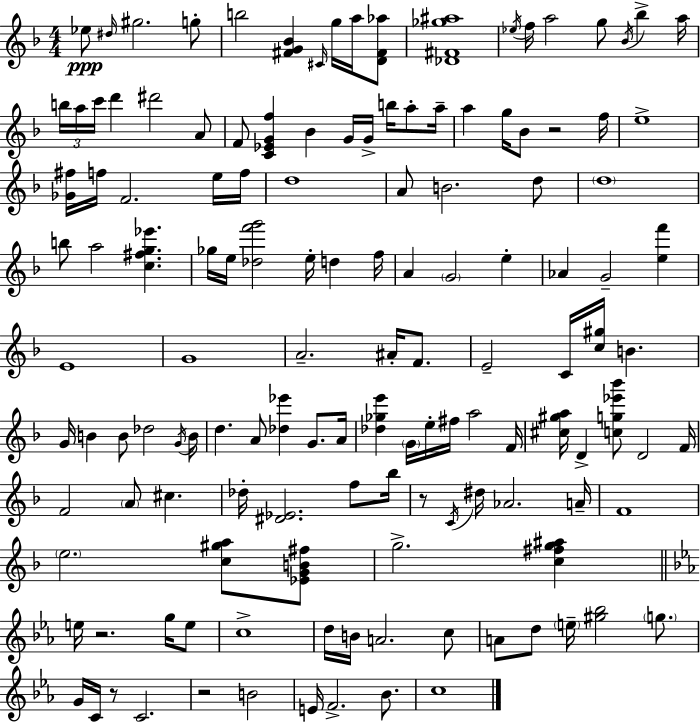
Eb5/e {D#5/s} G#5/h. G5/e B5/h [F#4,G4,Bb4]/q {C#4/s} G5/s A5/s [D4,F#4,Ab5]/e [Db4,F#4,Gb5,A#5]/w {Eb5/s} F5/s A5/h G5/e {Bb4/s} Bb5/q A5/s 3(B5/s A5/s C6/s) D6/q D#6/h A4/e F4/e [C4,Eb4,G4,F5]/q Bb4/q G4/s G4/s B5/s A5/e A5/s A5/q G5/s Bb4/e R/h F5/s E5/w [Gb4,F#5]/s F5/s F4/h. E5/s F5/s D5/w A4/e B4/h. D5/e D5/w B5/e A5/h [C5,F#5,G5,Eb6]/q. Gb5/s E5/s [Db5,F6,G6]/h E5/s D5/q F5/s A4/q G4/h E5/q Ab4/q G4/h [E5,F6]/q E4/w G4/w A4/h. A#4/s F4/e. E4/h C4/s [C5,G#5]/s B4/q. G4/s B4/q B4/e Db5/h {G4/s} B4/s D5/q. A4/e [Db5,Eb6]/q G4/e. A4/s [Db5,Gb5,E6]/q G4/s E5/s F#5/s A5/h F4/s [C#5,G#5,A5]/s D4/q [C5,G5,Eb6,Bb6]/e D4/h F4/s F4/h A4/e C#5/q. Db5/s [D#4,Eb4]/h. F5/e Bb5/s R/e {C4/s} D#5/s Ab4/h. A4/s F4/w E5/h. [C5,G#5,A5]/e [Eb4,G4,B4,F#5]/e G5/h. [C5,F#5,G5,A#5]/q E5/s R/h. G5/s E5/e C5/w D5/s B4/s A4/h. C5/e A4/e D5/e E5/s [G#5,Bb5]/h G5/e. G4/s C4/s R/e C4/h. R/h B4/h E4/s F4/h. Bb4/e. C5/w